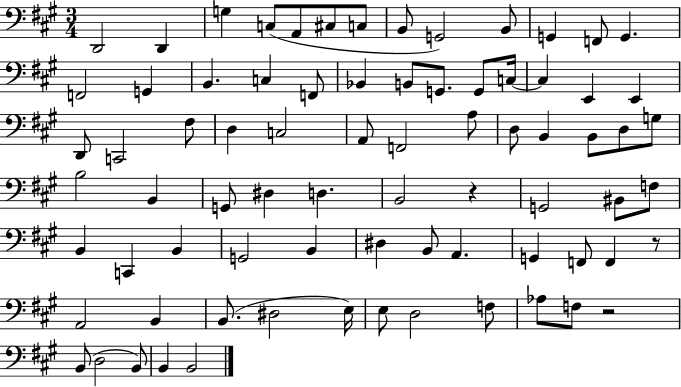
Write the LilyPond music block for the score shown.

{
  \clef bass
  \numericTimeSignature
  \time 3/4
  \key a \major
  d,2 d,4 | g4 c8( a,8 cis8 c8 | b,8 g,2) b,8 | g,4 f,8 g,4. | \break f,2 g,4 | b,4. c4 f,8 | bes,4 b,8 g,8. g,8 c16~ | c4 e,4 e,4 | \break d,8 c,2 fis8 | d4 c2 | a,8 f,2 a8 | d8 b,4 b,8 d8 g8 | \break b2 b,4 | g,8 dis4 d4. | b,2 r4 | g,2 bis,8 f8 | \break b,4 c,4 b,4 | g,2 b,4 | dis4 b,8 a,4. | g,4 f,8 f,4 r8 | \break a,2 b,4 | b,8.( dis2 e16) | e8 d2 f8 | aes8 f8 r2 | \break b,8( d2 b,8) | b,4 b,2 | \bar "|."
}